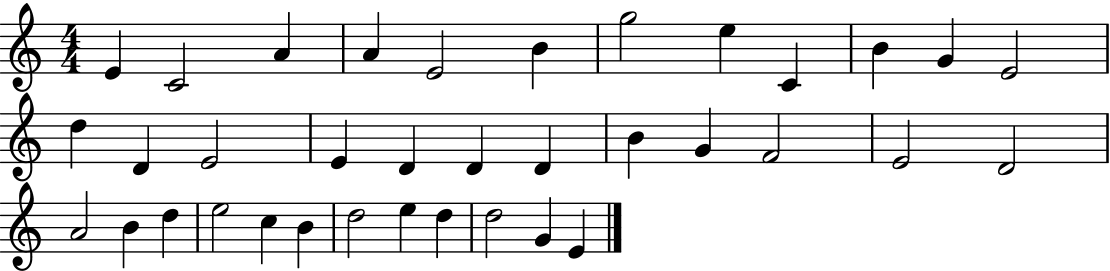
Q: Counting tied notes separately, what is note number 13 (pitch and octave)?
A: D5